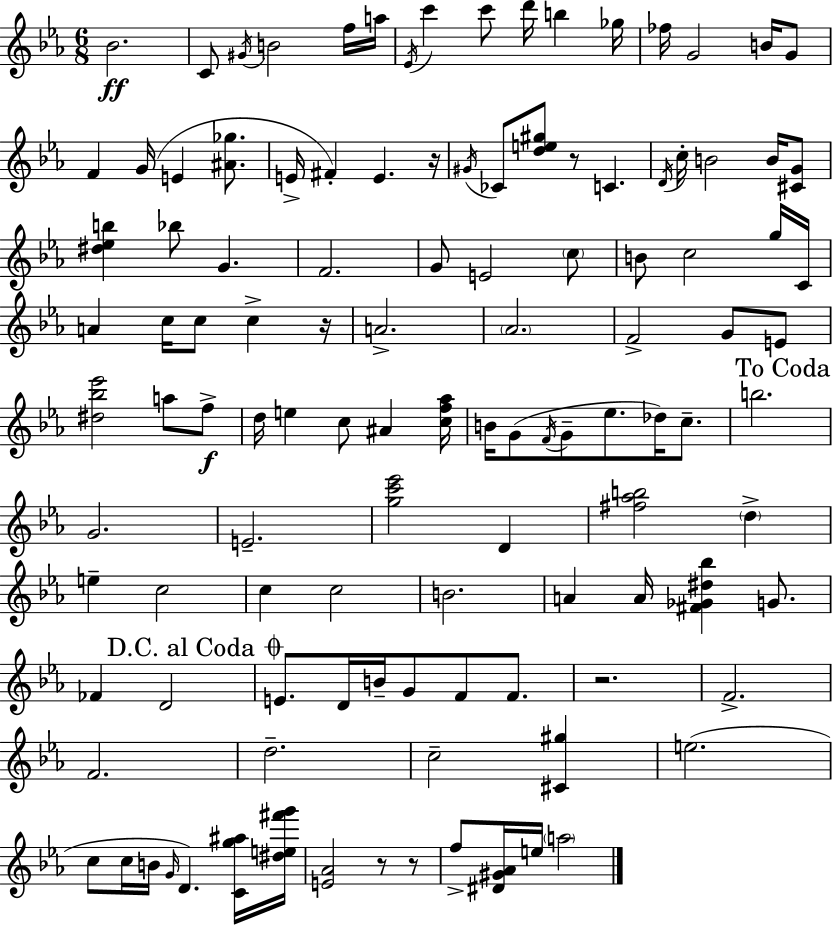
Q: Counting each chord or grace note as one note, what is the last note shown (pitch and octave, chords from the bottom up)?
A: A5